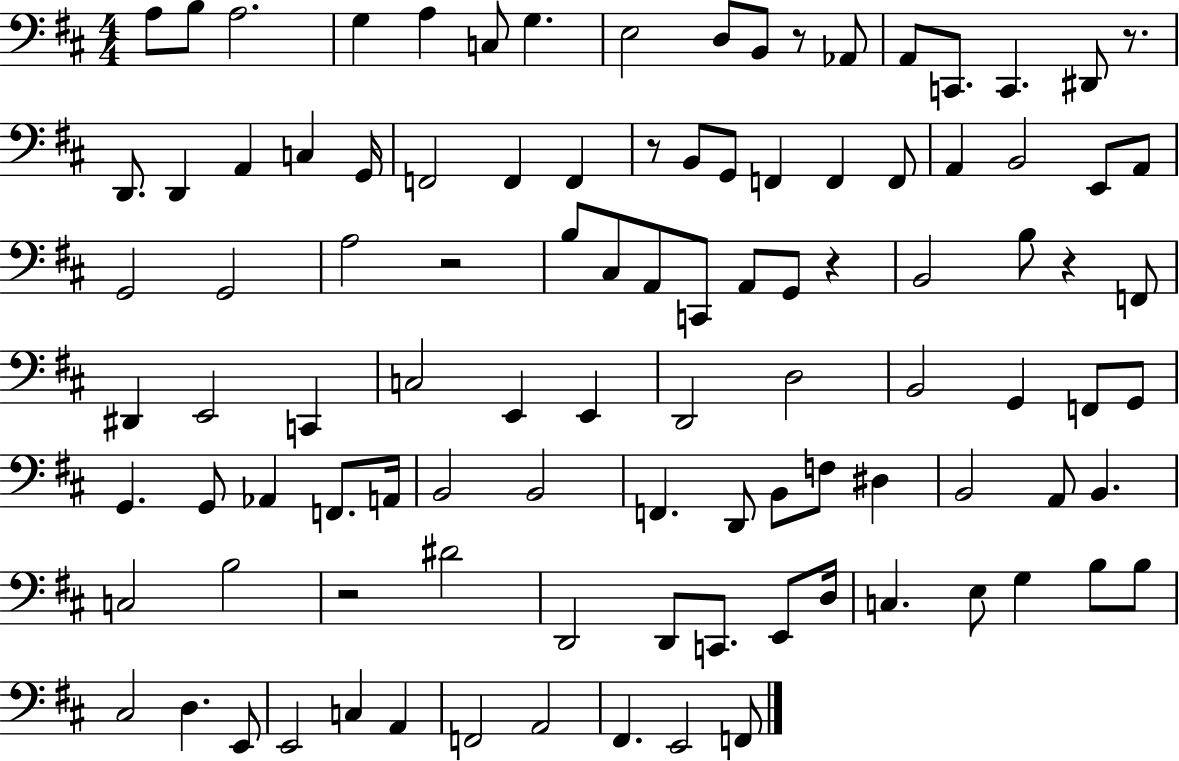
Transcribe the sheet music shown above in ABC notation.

X:1
T:
M:4/4
L:1/8
K:D clef=bass
A, B, A,6 | G,2 A,2 =C, G,3 | E,4 D, B,, z _A,, | A,, =C,,3/2 =C,,3 ^D,, z3/2 |
D,,3/2 D,,2 A,,2 =C,2 G,,/2 | =F,,4 =F,,2 =F,,2 | z B,, G,, =F,,2 =F,,2 =F,, | A,,2 B,,4 E,, A,, |
G,,4 G,,4 | A,4 z4 | B, C, A,, =C,, A,, G,, z2 | B,,4 B, z2 =F,, |
^D,,2 E,,4 =C,,2 | =C,4 E,,2 E,,2 | D,,4 D,4 | B,,4 G,,2 =F,, G,, |
G,,3 G,, _A,,2 =F,,3/2 =A,,/2 | B,,4 B,,4 | =F,,3 D,, B,, =F, ^D,2 | B,,4 A,, B,,3 |
=C,4 B,4 | z4 ^D4 | D,,4 D,, =C,,3/2 E,, D,/2 | =C,3 E, G,2 B, B, |
C,4 D,3 E,, | E,,4 =C,2 A,,2 | =F,,4 A,,4 | F,,3 E,,4 =F,, |]